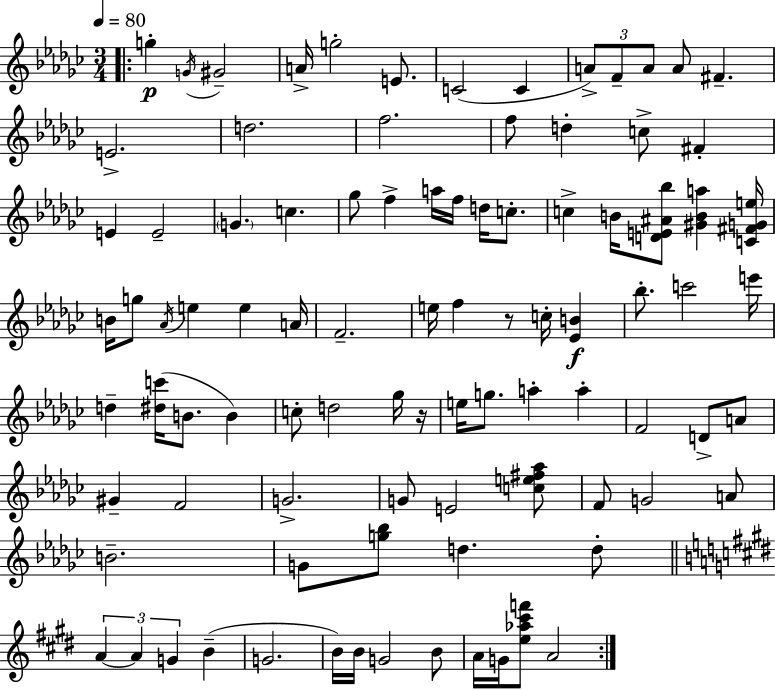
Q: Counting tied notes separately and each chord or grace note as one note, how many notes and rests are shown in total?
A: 92